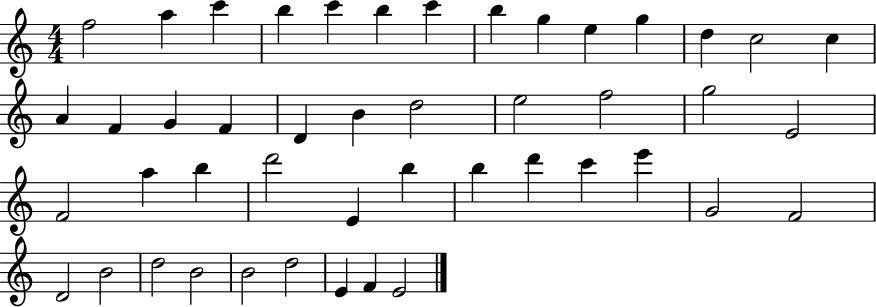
{
  \clef treble
  \numericTimeSignature
  \time 4/4
  \key c \major
  f''2 a''4 c'''4 | b''4 c'''4 b''4 c'''4 | b''4 g''4 e''4 g''4 | d''4 c''2 c''4 | \break a'4 f'4 g'4 f'4 | d'4 b'4 d''2 | e''2 f''2 | g''2 e'2 | \break f'2 a''4 b''4 | d'''2 e'4 b''4 | b''4 d'''4 c'''4 e'''4 | g'2 f'2 | \break d'2 b'2 | d''2 b'2 | b'2 d''2 | e'4 f'4 e'2 | \break \bar "|."
}